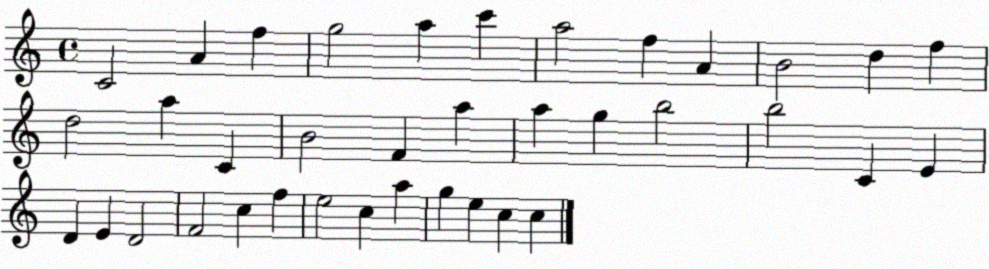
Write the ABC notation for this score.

X:1
T:
M:C
L:1/8
K:C
C4 A2 f2 | g4 a2 c'2 | a4 f2 A2 | B4 d2 f2 |
d4 a2 C2 | B4 F2 a2 | a2 g2 b4 | b4 C2 E2 |
D2 E2 D4 | F4 c2 f2 | e4 c2 a2 | g2 e2 c2 c2 |]